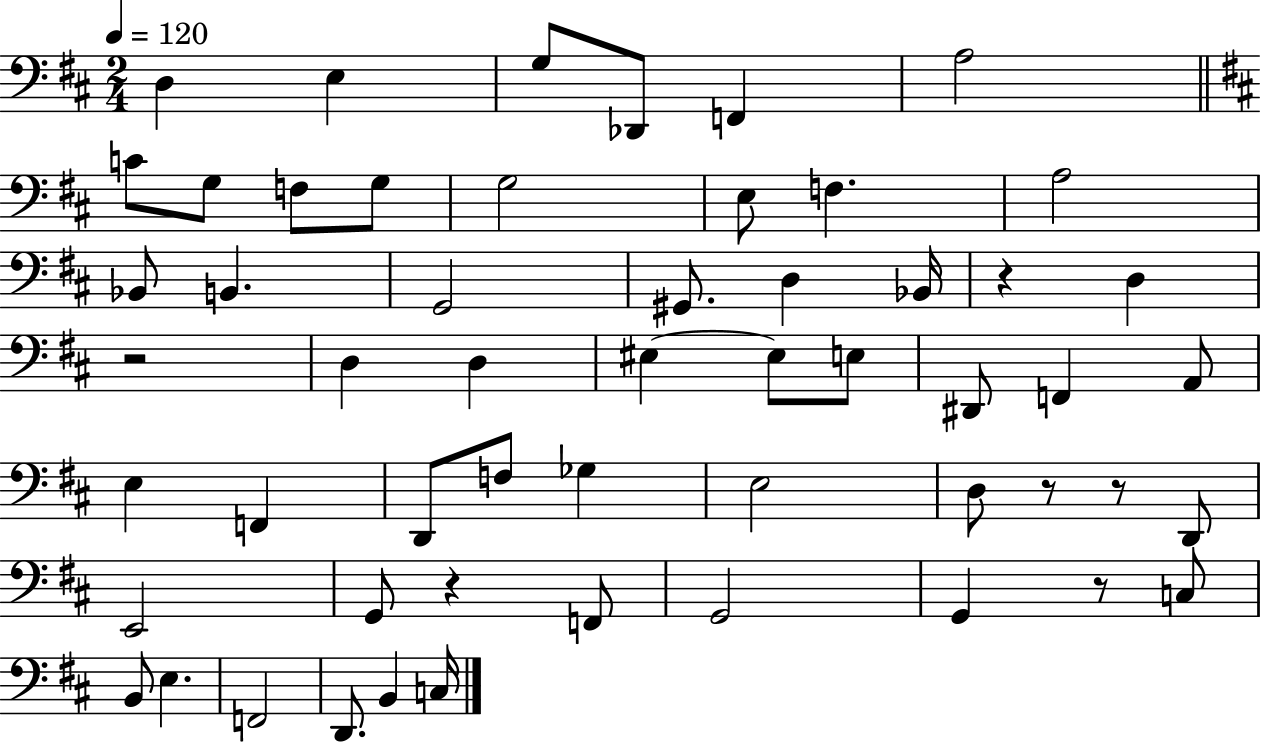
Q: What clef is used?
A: bass